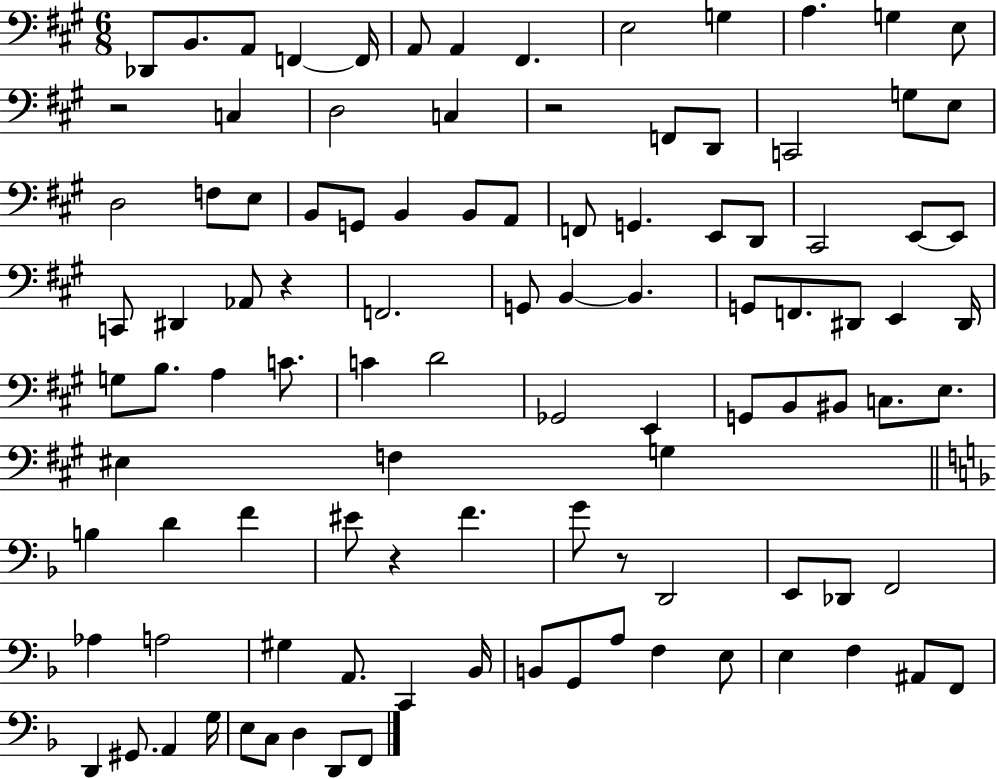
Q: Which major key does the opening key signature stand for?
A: A major